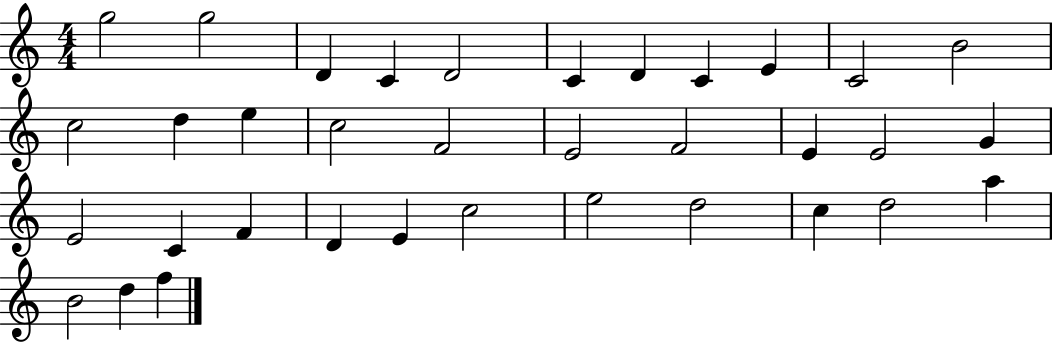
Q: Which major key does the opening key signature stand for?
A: C major